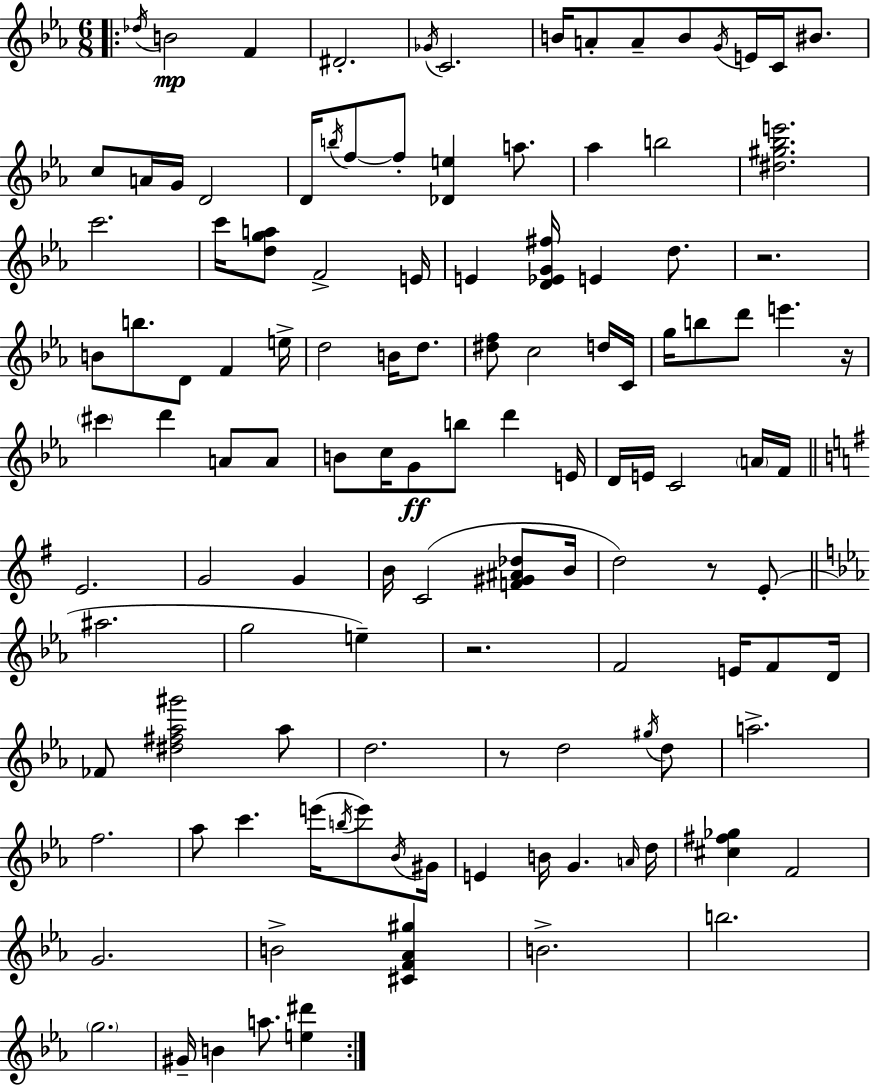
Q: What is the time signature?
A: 6/8